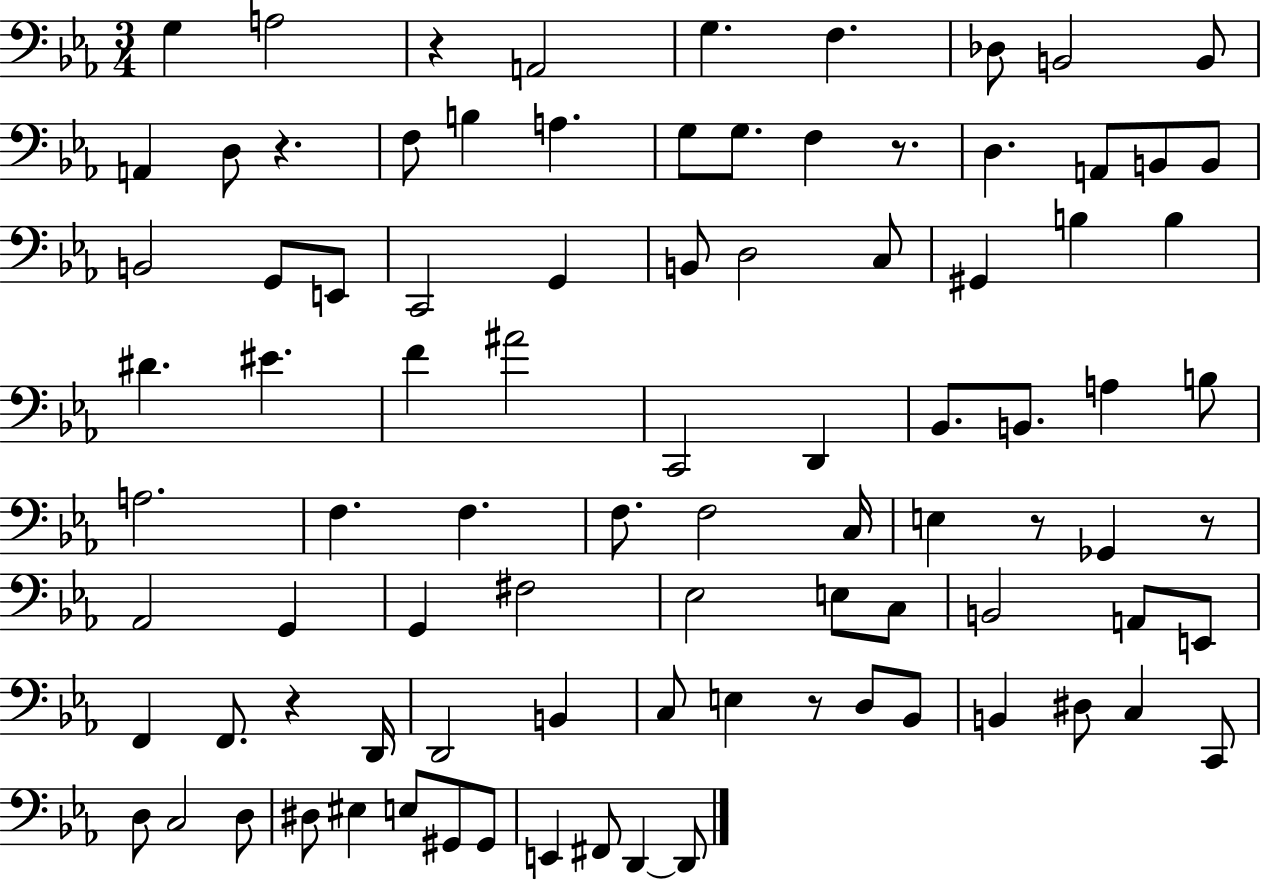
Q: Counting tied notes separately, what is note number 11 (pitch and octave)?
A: F3